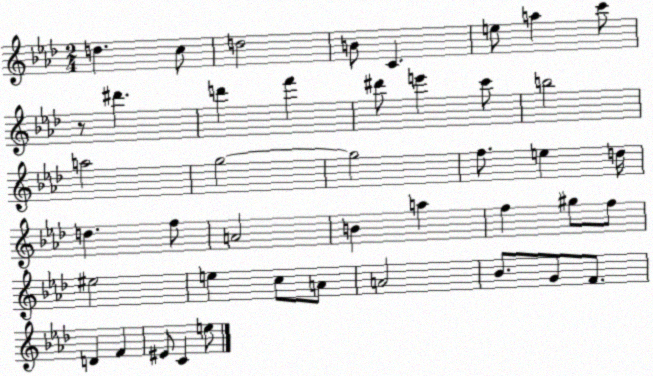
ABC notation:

X:1
T:
M:2/4
L:1/8
K:Ab
=d3 c | =d4 | =B C3 | =e =a2 c' |
z ^d'3 | =d'2 f'2 | ^d' =e'2 c' | =b4 |
=a4 | g4- | g4 | f3/2 =e2 =d/2 |
=d3 f | =A4 | =B2 =a2 | f2 ^g f |
^e4 | =e2 c =A | =A4 | B3/2 G F3/2 |
=D2 F2 | ^E C2 =e |]